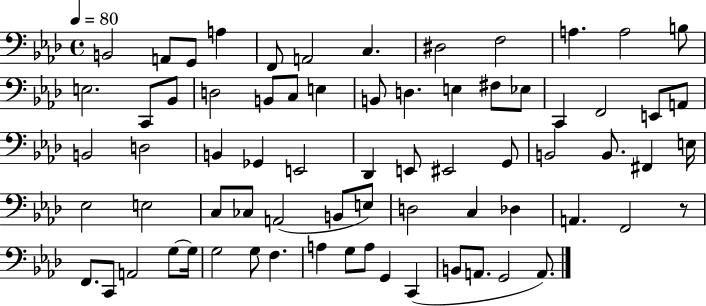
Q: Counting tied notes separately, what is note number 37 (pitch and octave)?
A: G2